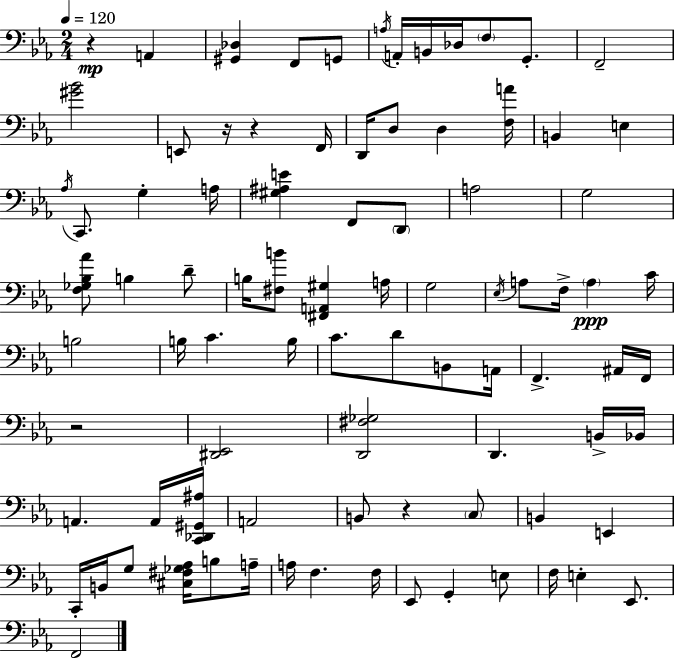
{
  \clef bass
  \numericTimeSignature
  \time 2/4
  \key c \minor
  \tempo 4 = 120
  r4\mp a,4 | <gis, des>4 f,8 g,8 | \acciaccatura { a16 } a,16-. b,16 des16 \parenthesize f8 g,8.-. | f,2-- | \break <gis' bes'>2 | e,8 r16 r4 f,16 | d,16 d8 d4 <f a'>16 | b,4 e4 | \break \acciaccatura { aes16 } c,8. g4-. a16 | <gis ais e'>4 f,8 \parenthesize d,8 | a2 | g2 | \break <f ges bes aes'>8 b4 d'8-- | b16 <fis b'>8 <fis, a, gis>4 a16 | g2 | \acciaccatura { ees16 } a8 f16-> \parenthesize a4\ppp c'16 | \break b2 | b16 c'4. b16 | c'8. d'8 b,8 a,16 | f,4.-> ais,16 f,16 | \break r2 | <dis, ees,>2 | <d, fis ges>2 | d,4. b,16-> bes,16 | \break a,4. a,16 <c, des, gis, ais>16 | a,2 | b,8 r4 \parenthesize c8 | b,4 e,4 | \break c,16-. b,16 g8 <cis fis ges aes>16 b8 a16-- | a16 f4. f16 | ees,8 g,4-. e8 | f16 e4-. ees,8. | \break f,2 | \bar "|."
}